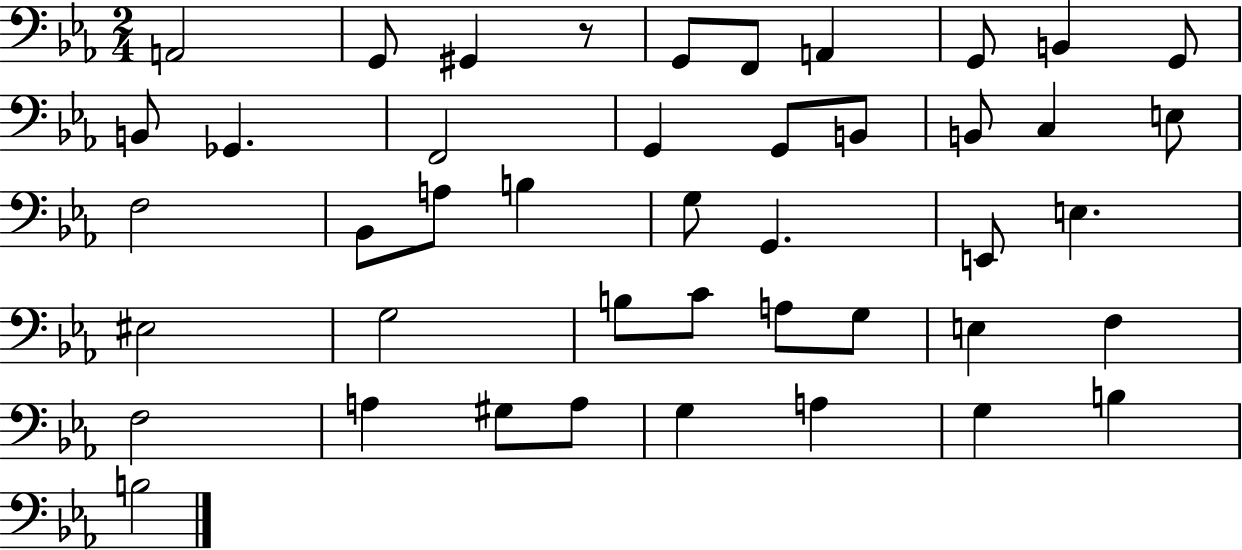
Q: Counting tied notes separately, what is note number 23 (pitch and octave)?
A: G3